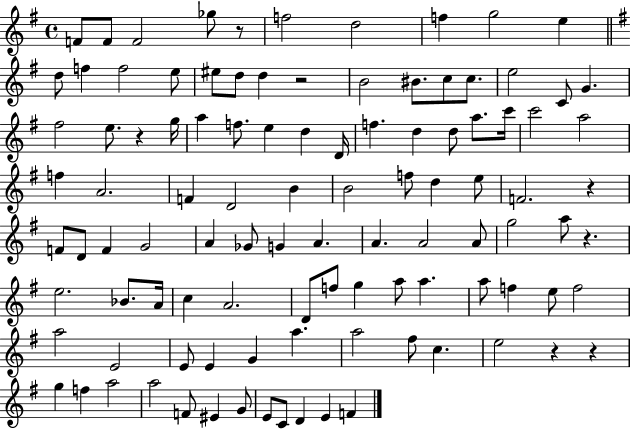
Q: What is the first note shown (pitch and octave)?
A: F4